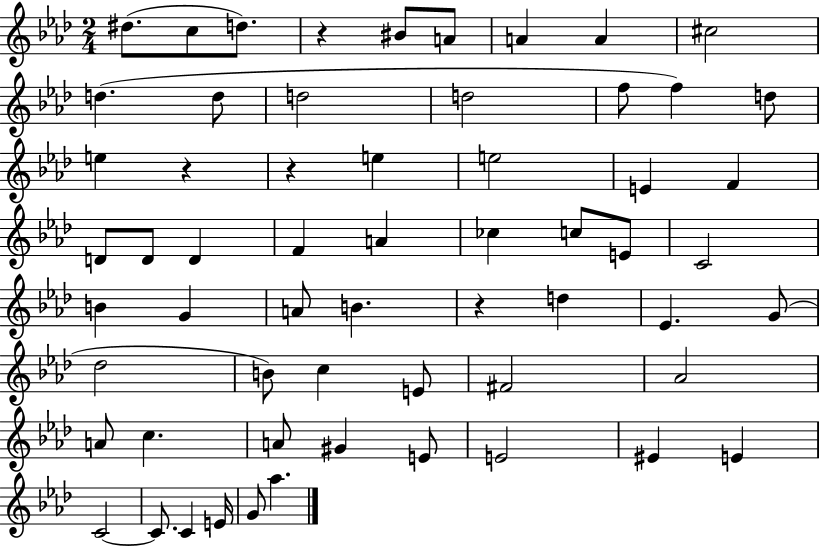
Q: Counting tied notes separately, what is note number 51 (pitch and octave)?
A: C4